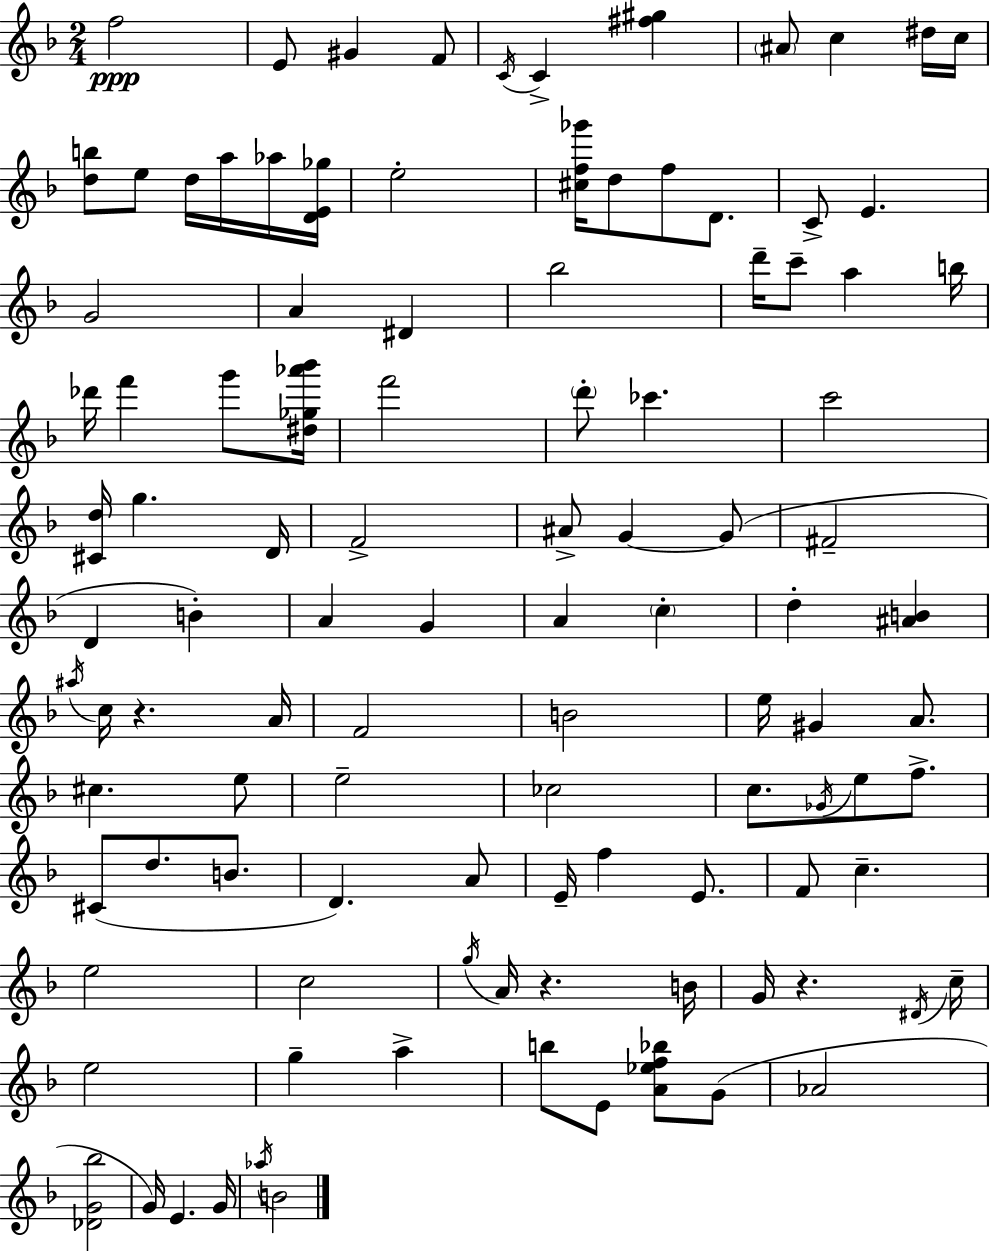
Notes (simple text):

F5/h E4/e G#4/q F4/e {C4/s} C4/q [F#5,G#5]/q A#4/e C5/q D#5/s C5/s [D5,B5]/e E5/e D5/s A5/s Ab5/s [D4,E4,Gb5]/s E5/h [C#5,F5,Gb6]/s D5/e F5/e D4/e. C4/e E4/q. G4/h A4/q D#4/q Bb5/h D6/s C6/e A5/q B5/s Db6/s F6/q G6/e [D#5,Gb5,Ab6,Bb6]/s F6/h D6/e Cb6/q. C6/h [C#4,D5]/s G5/q. D4/s F4/h A#4/e G4/q G4/e F#4/h D4/q B4/q A4/q G4/q A4/q C5/q D5/q [A#4,B4]/q {A#5/s} C5/s R/q. A4/s F4/h B4/h E5/s G#4/q A4/e. C#5/q. E5/e E5/h Cb5/h C5/e. {Gb4/s} E5/e F5/e. C#4/e D5/e. B4/e. D4/q. A4/e E4/s F5/q E4/e. F4/e C5/q. E5/h C5/h {G5/s} A4/s R/q. B4/s G4/s R/q. {D#4/s} C5/s E5/h G5/q A5/q B5/e E4/e [A4,Eb5,F5,Bb5]/e G4/e Ab4/h [Db4,G4,Bb5]/h G4/s E4/q. G4/s {Ab5/s} B4/h